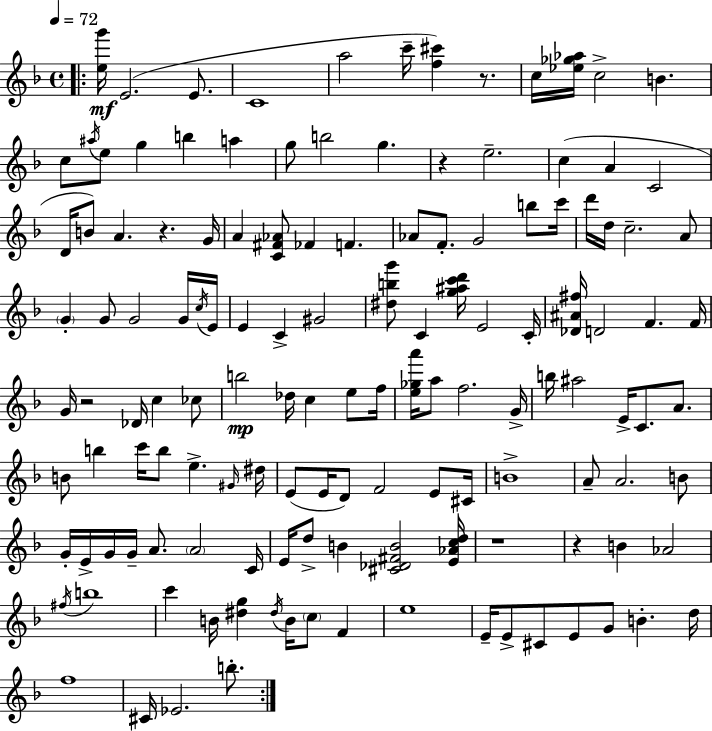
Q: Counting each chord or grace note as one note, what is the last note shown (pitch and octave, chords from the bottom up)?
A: B5